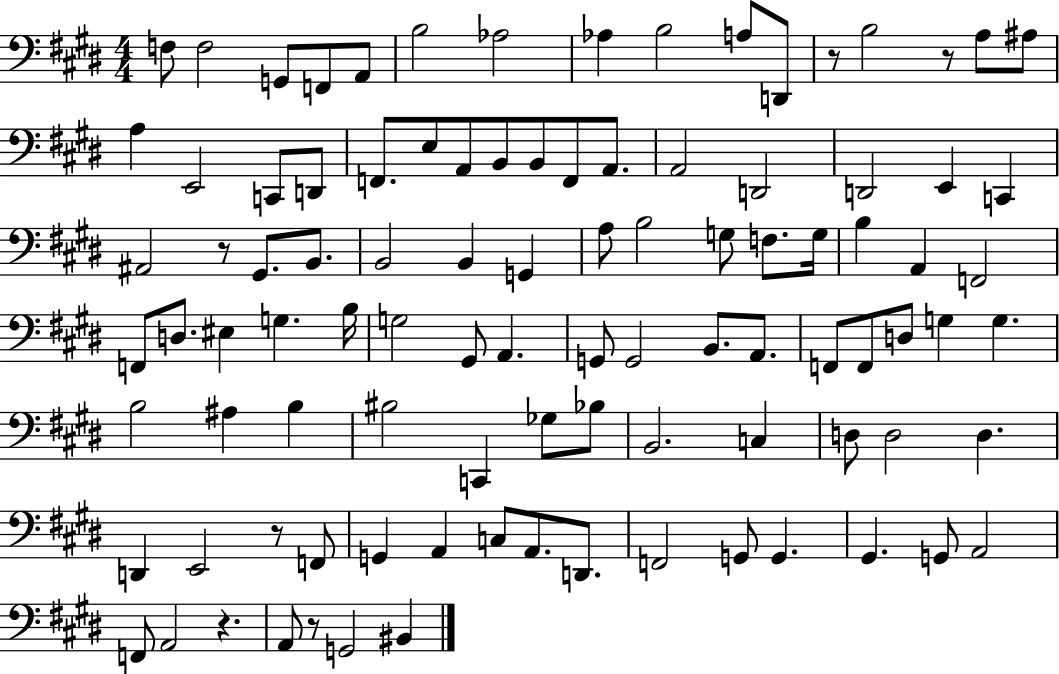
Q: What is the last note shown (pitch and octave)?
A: B#2